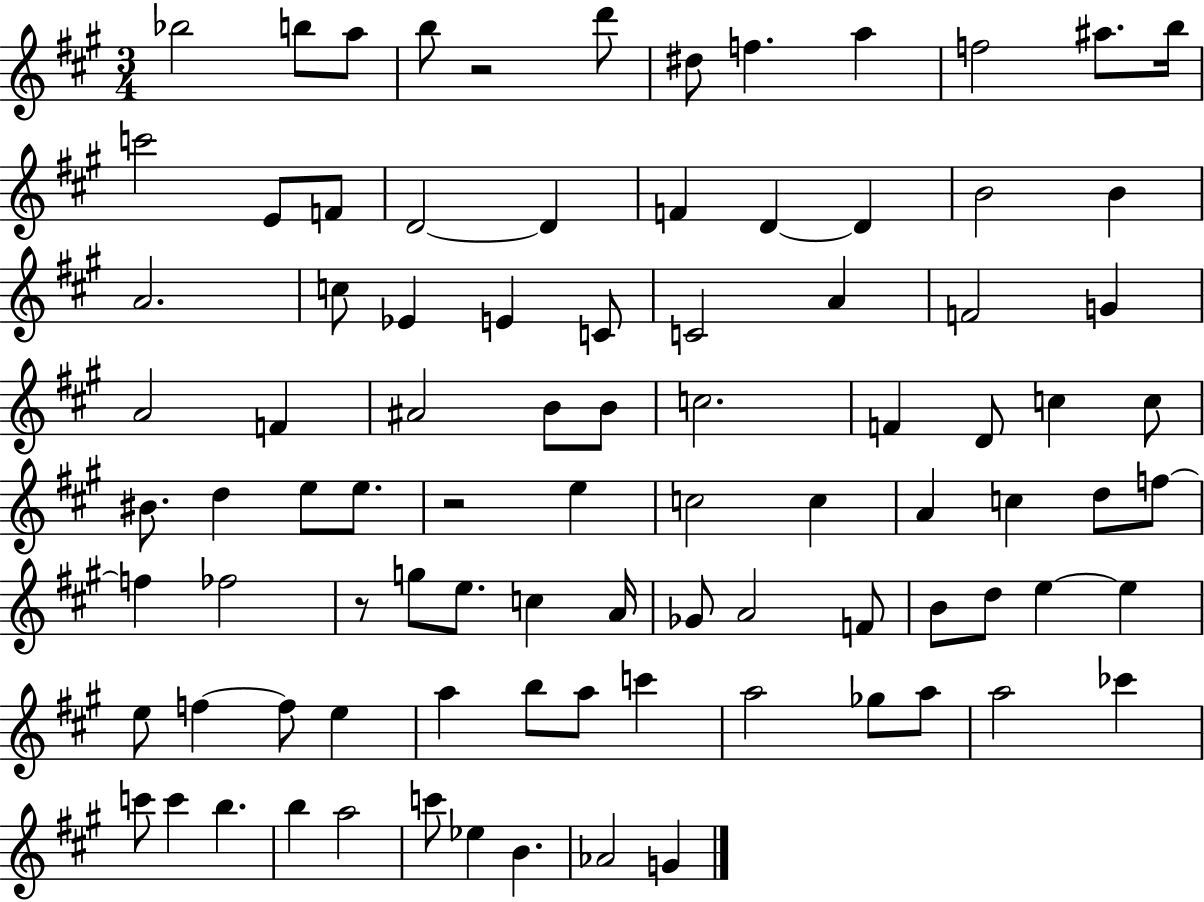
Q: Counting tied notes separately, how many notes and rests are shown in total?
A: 90